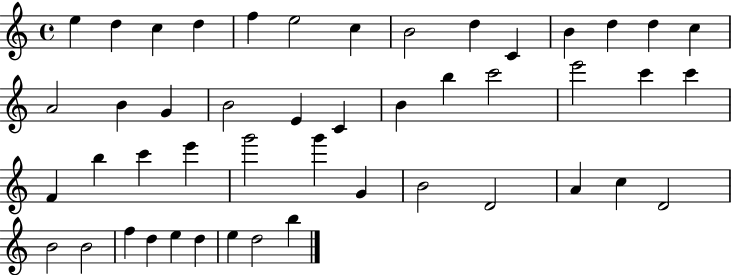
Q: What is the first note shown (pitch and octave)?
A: E5